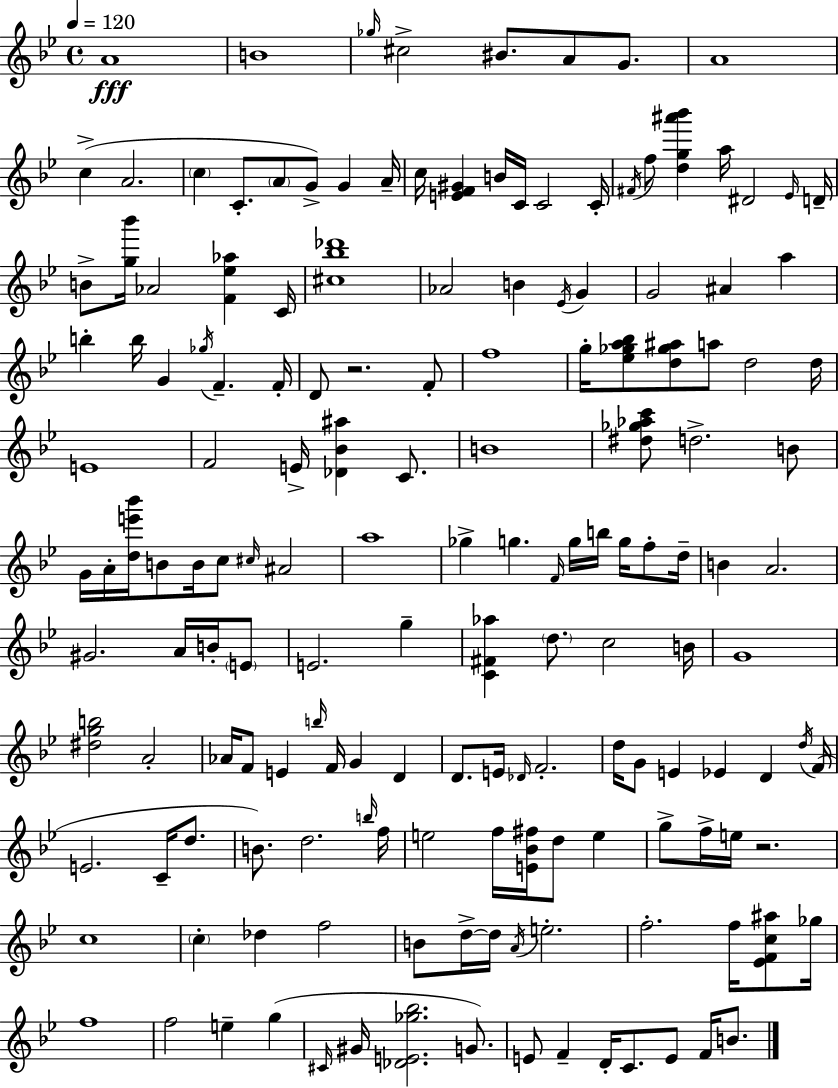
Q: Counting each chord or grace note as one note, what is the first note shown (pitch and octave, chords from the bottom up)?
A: A4